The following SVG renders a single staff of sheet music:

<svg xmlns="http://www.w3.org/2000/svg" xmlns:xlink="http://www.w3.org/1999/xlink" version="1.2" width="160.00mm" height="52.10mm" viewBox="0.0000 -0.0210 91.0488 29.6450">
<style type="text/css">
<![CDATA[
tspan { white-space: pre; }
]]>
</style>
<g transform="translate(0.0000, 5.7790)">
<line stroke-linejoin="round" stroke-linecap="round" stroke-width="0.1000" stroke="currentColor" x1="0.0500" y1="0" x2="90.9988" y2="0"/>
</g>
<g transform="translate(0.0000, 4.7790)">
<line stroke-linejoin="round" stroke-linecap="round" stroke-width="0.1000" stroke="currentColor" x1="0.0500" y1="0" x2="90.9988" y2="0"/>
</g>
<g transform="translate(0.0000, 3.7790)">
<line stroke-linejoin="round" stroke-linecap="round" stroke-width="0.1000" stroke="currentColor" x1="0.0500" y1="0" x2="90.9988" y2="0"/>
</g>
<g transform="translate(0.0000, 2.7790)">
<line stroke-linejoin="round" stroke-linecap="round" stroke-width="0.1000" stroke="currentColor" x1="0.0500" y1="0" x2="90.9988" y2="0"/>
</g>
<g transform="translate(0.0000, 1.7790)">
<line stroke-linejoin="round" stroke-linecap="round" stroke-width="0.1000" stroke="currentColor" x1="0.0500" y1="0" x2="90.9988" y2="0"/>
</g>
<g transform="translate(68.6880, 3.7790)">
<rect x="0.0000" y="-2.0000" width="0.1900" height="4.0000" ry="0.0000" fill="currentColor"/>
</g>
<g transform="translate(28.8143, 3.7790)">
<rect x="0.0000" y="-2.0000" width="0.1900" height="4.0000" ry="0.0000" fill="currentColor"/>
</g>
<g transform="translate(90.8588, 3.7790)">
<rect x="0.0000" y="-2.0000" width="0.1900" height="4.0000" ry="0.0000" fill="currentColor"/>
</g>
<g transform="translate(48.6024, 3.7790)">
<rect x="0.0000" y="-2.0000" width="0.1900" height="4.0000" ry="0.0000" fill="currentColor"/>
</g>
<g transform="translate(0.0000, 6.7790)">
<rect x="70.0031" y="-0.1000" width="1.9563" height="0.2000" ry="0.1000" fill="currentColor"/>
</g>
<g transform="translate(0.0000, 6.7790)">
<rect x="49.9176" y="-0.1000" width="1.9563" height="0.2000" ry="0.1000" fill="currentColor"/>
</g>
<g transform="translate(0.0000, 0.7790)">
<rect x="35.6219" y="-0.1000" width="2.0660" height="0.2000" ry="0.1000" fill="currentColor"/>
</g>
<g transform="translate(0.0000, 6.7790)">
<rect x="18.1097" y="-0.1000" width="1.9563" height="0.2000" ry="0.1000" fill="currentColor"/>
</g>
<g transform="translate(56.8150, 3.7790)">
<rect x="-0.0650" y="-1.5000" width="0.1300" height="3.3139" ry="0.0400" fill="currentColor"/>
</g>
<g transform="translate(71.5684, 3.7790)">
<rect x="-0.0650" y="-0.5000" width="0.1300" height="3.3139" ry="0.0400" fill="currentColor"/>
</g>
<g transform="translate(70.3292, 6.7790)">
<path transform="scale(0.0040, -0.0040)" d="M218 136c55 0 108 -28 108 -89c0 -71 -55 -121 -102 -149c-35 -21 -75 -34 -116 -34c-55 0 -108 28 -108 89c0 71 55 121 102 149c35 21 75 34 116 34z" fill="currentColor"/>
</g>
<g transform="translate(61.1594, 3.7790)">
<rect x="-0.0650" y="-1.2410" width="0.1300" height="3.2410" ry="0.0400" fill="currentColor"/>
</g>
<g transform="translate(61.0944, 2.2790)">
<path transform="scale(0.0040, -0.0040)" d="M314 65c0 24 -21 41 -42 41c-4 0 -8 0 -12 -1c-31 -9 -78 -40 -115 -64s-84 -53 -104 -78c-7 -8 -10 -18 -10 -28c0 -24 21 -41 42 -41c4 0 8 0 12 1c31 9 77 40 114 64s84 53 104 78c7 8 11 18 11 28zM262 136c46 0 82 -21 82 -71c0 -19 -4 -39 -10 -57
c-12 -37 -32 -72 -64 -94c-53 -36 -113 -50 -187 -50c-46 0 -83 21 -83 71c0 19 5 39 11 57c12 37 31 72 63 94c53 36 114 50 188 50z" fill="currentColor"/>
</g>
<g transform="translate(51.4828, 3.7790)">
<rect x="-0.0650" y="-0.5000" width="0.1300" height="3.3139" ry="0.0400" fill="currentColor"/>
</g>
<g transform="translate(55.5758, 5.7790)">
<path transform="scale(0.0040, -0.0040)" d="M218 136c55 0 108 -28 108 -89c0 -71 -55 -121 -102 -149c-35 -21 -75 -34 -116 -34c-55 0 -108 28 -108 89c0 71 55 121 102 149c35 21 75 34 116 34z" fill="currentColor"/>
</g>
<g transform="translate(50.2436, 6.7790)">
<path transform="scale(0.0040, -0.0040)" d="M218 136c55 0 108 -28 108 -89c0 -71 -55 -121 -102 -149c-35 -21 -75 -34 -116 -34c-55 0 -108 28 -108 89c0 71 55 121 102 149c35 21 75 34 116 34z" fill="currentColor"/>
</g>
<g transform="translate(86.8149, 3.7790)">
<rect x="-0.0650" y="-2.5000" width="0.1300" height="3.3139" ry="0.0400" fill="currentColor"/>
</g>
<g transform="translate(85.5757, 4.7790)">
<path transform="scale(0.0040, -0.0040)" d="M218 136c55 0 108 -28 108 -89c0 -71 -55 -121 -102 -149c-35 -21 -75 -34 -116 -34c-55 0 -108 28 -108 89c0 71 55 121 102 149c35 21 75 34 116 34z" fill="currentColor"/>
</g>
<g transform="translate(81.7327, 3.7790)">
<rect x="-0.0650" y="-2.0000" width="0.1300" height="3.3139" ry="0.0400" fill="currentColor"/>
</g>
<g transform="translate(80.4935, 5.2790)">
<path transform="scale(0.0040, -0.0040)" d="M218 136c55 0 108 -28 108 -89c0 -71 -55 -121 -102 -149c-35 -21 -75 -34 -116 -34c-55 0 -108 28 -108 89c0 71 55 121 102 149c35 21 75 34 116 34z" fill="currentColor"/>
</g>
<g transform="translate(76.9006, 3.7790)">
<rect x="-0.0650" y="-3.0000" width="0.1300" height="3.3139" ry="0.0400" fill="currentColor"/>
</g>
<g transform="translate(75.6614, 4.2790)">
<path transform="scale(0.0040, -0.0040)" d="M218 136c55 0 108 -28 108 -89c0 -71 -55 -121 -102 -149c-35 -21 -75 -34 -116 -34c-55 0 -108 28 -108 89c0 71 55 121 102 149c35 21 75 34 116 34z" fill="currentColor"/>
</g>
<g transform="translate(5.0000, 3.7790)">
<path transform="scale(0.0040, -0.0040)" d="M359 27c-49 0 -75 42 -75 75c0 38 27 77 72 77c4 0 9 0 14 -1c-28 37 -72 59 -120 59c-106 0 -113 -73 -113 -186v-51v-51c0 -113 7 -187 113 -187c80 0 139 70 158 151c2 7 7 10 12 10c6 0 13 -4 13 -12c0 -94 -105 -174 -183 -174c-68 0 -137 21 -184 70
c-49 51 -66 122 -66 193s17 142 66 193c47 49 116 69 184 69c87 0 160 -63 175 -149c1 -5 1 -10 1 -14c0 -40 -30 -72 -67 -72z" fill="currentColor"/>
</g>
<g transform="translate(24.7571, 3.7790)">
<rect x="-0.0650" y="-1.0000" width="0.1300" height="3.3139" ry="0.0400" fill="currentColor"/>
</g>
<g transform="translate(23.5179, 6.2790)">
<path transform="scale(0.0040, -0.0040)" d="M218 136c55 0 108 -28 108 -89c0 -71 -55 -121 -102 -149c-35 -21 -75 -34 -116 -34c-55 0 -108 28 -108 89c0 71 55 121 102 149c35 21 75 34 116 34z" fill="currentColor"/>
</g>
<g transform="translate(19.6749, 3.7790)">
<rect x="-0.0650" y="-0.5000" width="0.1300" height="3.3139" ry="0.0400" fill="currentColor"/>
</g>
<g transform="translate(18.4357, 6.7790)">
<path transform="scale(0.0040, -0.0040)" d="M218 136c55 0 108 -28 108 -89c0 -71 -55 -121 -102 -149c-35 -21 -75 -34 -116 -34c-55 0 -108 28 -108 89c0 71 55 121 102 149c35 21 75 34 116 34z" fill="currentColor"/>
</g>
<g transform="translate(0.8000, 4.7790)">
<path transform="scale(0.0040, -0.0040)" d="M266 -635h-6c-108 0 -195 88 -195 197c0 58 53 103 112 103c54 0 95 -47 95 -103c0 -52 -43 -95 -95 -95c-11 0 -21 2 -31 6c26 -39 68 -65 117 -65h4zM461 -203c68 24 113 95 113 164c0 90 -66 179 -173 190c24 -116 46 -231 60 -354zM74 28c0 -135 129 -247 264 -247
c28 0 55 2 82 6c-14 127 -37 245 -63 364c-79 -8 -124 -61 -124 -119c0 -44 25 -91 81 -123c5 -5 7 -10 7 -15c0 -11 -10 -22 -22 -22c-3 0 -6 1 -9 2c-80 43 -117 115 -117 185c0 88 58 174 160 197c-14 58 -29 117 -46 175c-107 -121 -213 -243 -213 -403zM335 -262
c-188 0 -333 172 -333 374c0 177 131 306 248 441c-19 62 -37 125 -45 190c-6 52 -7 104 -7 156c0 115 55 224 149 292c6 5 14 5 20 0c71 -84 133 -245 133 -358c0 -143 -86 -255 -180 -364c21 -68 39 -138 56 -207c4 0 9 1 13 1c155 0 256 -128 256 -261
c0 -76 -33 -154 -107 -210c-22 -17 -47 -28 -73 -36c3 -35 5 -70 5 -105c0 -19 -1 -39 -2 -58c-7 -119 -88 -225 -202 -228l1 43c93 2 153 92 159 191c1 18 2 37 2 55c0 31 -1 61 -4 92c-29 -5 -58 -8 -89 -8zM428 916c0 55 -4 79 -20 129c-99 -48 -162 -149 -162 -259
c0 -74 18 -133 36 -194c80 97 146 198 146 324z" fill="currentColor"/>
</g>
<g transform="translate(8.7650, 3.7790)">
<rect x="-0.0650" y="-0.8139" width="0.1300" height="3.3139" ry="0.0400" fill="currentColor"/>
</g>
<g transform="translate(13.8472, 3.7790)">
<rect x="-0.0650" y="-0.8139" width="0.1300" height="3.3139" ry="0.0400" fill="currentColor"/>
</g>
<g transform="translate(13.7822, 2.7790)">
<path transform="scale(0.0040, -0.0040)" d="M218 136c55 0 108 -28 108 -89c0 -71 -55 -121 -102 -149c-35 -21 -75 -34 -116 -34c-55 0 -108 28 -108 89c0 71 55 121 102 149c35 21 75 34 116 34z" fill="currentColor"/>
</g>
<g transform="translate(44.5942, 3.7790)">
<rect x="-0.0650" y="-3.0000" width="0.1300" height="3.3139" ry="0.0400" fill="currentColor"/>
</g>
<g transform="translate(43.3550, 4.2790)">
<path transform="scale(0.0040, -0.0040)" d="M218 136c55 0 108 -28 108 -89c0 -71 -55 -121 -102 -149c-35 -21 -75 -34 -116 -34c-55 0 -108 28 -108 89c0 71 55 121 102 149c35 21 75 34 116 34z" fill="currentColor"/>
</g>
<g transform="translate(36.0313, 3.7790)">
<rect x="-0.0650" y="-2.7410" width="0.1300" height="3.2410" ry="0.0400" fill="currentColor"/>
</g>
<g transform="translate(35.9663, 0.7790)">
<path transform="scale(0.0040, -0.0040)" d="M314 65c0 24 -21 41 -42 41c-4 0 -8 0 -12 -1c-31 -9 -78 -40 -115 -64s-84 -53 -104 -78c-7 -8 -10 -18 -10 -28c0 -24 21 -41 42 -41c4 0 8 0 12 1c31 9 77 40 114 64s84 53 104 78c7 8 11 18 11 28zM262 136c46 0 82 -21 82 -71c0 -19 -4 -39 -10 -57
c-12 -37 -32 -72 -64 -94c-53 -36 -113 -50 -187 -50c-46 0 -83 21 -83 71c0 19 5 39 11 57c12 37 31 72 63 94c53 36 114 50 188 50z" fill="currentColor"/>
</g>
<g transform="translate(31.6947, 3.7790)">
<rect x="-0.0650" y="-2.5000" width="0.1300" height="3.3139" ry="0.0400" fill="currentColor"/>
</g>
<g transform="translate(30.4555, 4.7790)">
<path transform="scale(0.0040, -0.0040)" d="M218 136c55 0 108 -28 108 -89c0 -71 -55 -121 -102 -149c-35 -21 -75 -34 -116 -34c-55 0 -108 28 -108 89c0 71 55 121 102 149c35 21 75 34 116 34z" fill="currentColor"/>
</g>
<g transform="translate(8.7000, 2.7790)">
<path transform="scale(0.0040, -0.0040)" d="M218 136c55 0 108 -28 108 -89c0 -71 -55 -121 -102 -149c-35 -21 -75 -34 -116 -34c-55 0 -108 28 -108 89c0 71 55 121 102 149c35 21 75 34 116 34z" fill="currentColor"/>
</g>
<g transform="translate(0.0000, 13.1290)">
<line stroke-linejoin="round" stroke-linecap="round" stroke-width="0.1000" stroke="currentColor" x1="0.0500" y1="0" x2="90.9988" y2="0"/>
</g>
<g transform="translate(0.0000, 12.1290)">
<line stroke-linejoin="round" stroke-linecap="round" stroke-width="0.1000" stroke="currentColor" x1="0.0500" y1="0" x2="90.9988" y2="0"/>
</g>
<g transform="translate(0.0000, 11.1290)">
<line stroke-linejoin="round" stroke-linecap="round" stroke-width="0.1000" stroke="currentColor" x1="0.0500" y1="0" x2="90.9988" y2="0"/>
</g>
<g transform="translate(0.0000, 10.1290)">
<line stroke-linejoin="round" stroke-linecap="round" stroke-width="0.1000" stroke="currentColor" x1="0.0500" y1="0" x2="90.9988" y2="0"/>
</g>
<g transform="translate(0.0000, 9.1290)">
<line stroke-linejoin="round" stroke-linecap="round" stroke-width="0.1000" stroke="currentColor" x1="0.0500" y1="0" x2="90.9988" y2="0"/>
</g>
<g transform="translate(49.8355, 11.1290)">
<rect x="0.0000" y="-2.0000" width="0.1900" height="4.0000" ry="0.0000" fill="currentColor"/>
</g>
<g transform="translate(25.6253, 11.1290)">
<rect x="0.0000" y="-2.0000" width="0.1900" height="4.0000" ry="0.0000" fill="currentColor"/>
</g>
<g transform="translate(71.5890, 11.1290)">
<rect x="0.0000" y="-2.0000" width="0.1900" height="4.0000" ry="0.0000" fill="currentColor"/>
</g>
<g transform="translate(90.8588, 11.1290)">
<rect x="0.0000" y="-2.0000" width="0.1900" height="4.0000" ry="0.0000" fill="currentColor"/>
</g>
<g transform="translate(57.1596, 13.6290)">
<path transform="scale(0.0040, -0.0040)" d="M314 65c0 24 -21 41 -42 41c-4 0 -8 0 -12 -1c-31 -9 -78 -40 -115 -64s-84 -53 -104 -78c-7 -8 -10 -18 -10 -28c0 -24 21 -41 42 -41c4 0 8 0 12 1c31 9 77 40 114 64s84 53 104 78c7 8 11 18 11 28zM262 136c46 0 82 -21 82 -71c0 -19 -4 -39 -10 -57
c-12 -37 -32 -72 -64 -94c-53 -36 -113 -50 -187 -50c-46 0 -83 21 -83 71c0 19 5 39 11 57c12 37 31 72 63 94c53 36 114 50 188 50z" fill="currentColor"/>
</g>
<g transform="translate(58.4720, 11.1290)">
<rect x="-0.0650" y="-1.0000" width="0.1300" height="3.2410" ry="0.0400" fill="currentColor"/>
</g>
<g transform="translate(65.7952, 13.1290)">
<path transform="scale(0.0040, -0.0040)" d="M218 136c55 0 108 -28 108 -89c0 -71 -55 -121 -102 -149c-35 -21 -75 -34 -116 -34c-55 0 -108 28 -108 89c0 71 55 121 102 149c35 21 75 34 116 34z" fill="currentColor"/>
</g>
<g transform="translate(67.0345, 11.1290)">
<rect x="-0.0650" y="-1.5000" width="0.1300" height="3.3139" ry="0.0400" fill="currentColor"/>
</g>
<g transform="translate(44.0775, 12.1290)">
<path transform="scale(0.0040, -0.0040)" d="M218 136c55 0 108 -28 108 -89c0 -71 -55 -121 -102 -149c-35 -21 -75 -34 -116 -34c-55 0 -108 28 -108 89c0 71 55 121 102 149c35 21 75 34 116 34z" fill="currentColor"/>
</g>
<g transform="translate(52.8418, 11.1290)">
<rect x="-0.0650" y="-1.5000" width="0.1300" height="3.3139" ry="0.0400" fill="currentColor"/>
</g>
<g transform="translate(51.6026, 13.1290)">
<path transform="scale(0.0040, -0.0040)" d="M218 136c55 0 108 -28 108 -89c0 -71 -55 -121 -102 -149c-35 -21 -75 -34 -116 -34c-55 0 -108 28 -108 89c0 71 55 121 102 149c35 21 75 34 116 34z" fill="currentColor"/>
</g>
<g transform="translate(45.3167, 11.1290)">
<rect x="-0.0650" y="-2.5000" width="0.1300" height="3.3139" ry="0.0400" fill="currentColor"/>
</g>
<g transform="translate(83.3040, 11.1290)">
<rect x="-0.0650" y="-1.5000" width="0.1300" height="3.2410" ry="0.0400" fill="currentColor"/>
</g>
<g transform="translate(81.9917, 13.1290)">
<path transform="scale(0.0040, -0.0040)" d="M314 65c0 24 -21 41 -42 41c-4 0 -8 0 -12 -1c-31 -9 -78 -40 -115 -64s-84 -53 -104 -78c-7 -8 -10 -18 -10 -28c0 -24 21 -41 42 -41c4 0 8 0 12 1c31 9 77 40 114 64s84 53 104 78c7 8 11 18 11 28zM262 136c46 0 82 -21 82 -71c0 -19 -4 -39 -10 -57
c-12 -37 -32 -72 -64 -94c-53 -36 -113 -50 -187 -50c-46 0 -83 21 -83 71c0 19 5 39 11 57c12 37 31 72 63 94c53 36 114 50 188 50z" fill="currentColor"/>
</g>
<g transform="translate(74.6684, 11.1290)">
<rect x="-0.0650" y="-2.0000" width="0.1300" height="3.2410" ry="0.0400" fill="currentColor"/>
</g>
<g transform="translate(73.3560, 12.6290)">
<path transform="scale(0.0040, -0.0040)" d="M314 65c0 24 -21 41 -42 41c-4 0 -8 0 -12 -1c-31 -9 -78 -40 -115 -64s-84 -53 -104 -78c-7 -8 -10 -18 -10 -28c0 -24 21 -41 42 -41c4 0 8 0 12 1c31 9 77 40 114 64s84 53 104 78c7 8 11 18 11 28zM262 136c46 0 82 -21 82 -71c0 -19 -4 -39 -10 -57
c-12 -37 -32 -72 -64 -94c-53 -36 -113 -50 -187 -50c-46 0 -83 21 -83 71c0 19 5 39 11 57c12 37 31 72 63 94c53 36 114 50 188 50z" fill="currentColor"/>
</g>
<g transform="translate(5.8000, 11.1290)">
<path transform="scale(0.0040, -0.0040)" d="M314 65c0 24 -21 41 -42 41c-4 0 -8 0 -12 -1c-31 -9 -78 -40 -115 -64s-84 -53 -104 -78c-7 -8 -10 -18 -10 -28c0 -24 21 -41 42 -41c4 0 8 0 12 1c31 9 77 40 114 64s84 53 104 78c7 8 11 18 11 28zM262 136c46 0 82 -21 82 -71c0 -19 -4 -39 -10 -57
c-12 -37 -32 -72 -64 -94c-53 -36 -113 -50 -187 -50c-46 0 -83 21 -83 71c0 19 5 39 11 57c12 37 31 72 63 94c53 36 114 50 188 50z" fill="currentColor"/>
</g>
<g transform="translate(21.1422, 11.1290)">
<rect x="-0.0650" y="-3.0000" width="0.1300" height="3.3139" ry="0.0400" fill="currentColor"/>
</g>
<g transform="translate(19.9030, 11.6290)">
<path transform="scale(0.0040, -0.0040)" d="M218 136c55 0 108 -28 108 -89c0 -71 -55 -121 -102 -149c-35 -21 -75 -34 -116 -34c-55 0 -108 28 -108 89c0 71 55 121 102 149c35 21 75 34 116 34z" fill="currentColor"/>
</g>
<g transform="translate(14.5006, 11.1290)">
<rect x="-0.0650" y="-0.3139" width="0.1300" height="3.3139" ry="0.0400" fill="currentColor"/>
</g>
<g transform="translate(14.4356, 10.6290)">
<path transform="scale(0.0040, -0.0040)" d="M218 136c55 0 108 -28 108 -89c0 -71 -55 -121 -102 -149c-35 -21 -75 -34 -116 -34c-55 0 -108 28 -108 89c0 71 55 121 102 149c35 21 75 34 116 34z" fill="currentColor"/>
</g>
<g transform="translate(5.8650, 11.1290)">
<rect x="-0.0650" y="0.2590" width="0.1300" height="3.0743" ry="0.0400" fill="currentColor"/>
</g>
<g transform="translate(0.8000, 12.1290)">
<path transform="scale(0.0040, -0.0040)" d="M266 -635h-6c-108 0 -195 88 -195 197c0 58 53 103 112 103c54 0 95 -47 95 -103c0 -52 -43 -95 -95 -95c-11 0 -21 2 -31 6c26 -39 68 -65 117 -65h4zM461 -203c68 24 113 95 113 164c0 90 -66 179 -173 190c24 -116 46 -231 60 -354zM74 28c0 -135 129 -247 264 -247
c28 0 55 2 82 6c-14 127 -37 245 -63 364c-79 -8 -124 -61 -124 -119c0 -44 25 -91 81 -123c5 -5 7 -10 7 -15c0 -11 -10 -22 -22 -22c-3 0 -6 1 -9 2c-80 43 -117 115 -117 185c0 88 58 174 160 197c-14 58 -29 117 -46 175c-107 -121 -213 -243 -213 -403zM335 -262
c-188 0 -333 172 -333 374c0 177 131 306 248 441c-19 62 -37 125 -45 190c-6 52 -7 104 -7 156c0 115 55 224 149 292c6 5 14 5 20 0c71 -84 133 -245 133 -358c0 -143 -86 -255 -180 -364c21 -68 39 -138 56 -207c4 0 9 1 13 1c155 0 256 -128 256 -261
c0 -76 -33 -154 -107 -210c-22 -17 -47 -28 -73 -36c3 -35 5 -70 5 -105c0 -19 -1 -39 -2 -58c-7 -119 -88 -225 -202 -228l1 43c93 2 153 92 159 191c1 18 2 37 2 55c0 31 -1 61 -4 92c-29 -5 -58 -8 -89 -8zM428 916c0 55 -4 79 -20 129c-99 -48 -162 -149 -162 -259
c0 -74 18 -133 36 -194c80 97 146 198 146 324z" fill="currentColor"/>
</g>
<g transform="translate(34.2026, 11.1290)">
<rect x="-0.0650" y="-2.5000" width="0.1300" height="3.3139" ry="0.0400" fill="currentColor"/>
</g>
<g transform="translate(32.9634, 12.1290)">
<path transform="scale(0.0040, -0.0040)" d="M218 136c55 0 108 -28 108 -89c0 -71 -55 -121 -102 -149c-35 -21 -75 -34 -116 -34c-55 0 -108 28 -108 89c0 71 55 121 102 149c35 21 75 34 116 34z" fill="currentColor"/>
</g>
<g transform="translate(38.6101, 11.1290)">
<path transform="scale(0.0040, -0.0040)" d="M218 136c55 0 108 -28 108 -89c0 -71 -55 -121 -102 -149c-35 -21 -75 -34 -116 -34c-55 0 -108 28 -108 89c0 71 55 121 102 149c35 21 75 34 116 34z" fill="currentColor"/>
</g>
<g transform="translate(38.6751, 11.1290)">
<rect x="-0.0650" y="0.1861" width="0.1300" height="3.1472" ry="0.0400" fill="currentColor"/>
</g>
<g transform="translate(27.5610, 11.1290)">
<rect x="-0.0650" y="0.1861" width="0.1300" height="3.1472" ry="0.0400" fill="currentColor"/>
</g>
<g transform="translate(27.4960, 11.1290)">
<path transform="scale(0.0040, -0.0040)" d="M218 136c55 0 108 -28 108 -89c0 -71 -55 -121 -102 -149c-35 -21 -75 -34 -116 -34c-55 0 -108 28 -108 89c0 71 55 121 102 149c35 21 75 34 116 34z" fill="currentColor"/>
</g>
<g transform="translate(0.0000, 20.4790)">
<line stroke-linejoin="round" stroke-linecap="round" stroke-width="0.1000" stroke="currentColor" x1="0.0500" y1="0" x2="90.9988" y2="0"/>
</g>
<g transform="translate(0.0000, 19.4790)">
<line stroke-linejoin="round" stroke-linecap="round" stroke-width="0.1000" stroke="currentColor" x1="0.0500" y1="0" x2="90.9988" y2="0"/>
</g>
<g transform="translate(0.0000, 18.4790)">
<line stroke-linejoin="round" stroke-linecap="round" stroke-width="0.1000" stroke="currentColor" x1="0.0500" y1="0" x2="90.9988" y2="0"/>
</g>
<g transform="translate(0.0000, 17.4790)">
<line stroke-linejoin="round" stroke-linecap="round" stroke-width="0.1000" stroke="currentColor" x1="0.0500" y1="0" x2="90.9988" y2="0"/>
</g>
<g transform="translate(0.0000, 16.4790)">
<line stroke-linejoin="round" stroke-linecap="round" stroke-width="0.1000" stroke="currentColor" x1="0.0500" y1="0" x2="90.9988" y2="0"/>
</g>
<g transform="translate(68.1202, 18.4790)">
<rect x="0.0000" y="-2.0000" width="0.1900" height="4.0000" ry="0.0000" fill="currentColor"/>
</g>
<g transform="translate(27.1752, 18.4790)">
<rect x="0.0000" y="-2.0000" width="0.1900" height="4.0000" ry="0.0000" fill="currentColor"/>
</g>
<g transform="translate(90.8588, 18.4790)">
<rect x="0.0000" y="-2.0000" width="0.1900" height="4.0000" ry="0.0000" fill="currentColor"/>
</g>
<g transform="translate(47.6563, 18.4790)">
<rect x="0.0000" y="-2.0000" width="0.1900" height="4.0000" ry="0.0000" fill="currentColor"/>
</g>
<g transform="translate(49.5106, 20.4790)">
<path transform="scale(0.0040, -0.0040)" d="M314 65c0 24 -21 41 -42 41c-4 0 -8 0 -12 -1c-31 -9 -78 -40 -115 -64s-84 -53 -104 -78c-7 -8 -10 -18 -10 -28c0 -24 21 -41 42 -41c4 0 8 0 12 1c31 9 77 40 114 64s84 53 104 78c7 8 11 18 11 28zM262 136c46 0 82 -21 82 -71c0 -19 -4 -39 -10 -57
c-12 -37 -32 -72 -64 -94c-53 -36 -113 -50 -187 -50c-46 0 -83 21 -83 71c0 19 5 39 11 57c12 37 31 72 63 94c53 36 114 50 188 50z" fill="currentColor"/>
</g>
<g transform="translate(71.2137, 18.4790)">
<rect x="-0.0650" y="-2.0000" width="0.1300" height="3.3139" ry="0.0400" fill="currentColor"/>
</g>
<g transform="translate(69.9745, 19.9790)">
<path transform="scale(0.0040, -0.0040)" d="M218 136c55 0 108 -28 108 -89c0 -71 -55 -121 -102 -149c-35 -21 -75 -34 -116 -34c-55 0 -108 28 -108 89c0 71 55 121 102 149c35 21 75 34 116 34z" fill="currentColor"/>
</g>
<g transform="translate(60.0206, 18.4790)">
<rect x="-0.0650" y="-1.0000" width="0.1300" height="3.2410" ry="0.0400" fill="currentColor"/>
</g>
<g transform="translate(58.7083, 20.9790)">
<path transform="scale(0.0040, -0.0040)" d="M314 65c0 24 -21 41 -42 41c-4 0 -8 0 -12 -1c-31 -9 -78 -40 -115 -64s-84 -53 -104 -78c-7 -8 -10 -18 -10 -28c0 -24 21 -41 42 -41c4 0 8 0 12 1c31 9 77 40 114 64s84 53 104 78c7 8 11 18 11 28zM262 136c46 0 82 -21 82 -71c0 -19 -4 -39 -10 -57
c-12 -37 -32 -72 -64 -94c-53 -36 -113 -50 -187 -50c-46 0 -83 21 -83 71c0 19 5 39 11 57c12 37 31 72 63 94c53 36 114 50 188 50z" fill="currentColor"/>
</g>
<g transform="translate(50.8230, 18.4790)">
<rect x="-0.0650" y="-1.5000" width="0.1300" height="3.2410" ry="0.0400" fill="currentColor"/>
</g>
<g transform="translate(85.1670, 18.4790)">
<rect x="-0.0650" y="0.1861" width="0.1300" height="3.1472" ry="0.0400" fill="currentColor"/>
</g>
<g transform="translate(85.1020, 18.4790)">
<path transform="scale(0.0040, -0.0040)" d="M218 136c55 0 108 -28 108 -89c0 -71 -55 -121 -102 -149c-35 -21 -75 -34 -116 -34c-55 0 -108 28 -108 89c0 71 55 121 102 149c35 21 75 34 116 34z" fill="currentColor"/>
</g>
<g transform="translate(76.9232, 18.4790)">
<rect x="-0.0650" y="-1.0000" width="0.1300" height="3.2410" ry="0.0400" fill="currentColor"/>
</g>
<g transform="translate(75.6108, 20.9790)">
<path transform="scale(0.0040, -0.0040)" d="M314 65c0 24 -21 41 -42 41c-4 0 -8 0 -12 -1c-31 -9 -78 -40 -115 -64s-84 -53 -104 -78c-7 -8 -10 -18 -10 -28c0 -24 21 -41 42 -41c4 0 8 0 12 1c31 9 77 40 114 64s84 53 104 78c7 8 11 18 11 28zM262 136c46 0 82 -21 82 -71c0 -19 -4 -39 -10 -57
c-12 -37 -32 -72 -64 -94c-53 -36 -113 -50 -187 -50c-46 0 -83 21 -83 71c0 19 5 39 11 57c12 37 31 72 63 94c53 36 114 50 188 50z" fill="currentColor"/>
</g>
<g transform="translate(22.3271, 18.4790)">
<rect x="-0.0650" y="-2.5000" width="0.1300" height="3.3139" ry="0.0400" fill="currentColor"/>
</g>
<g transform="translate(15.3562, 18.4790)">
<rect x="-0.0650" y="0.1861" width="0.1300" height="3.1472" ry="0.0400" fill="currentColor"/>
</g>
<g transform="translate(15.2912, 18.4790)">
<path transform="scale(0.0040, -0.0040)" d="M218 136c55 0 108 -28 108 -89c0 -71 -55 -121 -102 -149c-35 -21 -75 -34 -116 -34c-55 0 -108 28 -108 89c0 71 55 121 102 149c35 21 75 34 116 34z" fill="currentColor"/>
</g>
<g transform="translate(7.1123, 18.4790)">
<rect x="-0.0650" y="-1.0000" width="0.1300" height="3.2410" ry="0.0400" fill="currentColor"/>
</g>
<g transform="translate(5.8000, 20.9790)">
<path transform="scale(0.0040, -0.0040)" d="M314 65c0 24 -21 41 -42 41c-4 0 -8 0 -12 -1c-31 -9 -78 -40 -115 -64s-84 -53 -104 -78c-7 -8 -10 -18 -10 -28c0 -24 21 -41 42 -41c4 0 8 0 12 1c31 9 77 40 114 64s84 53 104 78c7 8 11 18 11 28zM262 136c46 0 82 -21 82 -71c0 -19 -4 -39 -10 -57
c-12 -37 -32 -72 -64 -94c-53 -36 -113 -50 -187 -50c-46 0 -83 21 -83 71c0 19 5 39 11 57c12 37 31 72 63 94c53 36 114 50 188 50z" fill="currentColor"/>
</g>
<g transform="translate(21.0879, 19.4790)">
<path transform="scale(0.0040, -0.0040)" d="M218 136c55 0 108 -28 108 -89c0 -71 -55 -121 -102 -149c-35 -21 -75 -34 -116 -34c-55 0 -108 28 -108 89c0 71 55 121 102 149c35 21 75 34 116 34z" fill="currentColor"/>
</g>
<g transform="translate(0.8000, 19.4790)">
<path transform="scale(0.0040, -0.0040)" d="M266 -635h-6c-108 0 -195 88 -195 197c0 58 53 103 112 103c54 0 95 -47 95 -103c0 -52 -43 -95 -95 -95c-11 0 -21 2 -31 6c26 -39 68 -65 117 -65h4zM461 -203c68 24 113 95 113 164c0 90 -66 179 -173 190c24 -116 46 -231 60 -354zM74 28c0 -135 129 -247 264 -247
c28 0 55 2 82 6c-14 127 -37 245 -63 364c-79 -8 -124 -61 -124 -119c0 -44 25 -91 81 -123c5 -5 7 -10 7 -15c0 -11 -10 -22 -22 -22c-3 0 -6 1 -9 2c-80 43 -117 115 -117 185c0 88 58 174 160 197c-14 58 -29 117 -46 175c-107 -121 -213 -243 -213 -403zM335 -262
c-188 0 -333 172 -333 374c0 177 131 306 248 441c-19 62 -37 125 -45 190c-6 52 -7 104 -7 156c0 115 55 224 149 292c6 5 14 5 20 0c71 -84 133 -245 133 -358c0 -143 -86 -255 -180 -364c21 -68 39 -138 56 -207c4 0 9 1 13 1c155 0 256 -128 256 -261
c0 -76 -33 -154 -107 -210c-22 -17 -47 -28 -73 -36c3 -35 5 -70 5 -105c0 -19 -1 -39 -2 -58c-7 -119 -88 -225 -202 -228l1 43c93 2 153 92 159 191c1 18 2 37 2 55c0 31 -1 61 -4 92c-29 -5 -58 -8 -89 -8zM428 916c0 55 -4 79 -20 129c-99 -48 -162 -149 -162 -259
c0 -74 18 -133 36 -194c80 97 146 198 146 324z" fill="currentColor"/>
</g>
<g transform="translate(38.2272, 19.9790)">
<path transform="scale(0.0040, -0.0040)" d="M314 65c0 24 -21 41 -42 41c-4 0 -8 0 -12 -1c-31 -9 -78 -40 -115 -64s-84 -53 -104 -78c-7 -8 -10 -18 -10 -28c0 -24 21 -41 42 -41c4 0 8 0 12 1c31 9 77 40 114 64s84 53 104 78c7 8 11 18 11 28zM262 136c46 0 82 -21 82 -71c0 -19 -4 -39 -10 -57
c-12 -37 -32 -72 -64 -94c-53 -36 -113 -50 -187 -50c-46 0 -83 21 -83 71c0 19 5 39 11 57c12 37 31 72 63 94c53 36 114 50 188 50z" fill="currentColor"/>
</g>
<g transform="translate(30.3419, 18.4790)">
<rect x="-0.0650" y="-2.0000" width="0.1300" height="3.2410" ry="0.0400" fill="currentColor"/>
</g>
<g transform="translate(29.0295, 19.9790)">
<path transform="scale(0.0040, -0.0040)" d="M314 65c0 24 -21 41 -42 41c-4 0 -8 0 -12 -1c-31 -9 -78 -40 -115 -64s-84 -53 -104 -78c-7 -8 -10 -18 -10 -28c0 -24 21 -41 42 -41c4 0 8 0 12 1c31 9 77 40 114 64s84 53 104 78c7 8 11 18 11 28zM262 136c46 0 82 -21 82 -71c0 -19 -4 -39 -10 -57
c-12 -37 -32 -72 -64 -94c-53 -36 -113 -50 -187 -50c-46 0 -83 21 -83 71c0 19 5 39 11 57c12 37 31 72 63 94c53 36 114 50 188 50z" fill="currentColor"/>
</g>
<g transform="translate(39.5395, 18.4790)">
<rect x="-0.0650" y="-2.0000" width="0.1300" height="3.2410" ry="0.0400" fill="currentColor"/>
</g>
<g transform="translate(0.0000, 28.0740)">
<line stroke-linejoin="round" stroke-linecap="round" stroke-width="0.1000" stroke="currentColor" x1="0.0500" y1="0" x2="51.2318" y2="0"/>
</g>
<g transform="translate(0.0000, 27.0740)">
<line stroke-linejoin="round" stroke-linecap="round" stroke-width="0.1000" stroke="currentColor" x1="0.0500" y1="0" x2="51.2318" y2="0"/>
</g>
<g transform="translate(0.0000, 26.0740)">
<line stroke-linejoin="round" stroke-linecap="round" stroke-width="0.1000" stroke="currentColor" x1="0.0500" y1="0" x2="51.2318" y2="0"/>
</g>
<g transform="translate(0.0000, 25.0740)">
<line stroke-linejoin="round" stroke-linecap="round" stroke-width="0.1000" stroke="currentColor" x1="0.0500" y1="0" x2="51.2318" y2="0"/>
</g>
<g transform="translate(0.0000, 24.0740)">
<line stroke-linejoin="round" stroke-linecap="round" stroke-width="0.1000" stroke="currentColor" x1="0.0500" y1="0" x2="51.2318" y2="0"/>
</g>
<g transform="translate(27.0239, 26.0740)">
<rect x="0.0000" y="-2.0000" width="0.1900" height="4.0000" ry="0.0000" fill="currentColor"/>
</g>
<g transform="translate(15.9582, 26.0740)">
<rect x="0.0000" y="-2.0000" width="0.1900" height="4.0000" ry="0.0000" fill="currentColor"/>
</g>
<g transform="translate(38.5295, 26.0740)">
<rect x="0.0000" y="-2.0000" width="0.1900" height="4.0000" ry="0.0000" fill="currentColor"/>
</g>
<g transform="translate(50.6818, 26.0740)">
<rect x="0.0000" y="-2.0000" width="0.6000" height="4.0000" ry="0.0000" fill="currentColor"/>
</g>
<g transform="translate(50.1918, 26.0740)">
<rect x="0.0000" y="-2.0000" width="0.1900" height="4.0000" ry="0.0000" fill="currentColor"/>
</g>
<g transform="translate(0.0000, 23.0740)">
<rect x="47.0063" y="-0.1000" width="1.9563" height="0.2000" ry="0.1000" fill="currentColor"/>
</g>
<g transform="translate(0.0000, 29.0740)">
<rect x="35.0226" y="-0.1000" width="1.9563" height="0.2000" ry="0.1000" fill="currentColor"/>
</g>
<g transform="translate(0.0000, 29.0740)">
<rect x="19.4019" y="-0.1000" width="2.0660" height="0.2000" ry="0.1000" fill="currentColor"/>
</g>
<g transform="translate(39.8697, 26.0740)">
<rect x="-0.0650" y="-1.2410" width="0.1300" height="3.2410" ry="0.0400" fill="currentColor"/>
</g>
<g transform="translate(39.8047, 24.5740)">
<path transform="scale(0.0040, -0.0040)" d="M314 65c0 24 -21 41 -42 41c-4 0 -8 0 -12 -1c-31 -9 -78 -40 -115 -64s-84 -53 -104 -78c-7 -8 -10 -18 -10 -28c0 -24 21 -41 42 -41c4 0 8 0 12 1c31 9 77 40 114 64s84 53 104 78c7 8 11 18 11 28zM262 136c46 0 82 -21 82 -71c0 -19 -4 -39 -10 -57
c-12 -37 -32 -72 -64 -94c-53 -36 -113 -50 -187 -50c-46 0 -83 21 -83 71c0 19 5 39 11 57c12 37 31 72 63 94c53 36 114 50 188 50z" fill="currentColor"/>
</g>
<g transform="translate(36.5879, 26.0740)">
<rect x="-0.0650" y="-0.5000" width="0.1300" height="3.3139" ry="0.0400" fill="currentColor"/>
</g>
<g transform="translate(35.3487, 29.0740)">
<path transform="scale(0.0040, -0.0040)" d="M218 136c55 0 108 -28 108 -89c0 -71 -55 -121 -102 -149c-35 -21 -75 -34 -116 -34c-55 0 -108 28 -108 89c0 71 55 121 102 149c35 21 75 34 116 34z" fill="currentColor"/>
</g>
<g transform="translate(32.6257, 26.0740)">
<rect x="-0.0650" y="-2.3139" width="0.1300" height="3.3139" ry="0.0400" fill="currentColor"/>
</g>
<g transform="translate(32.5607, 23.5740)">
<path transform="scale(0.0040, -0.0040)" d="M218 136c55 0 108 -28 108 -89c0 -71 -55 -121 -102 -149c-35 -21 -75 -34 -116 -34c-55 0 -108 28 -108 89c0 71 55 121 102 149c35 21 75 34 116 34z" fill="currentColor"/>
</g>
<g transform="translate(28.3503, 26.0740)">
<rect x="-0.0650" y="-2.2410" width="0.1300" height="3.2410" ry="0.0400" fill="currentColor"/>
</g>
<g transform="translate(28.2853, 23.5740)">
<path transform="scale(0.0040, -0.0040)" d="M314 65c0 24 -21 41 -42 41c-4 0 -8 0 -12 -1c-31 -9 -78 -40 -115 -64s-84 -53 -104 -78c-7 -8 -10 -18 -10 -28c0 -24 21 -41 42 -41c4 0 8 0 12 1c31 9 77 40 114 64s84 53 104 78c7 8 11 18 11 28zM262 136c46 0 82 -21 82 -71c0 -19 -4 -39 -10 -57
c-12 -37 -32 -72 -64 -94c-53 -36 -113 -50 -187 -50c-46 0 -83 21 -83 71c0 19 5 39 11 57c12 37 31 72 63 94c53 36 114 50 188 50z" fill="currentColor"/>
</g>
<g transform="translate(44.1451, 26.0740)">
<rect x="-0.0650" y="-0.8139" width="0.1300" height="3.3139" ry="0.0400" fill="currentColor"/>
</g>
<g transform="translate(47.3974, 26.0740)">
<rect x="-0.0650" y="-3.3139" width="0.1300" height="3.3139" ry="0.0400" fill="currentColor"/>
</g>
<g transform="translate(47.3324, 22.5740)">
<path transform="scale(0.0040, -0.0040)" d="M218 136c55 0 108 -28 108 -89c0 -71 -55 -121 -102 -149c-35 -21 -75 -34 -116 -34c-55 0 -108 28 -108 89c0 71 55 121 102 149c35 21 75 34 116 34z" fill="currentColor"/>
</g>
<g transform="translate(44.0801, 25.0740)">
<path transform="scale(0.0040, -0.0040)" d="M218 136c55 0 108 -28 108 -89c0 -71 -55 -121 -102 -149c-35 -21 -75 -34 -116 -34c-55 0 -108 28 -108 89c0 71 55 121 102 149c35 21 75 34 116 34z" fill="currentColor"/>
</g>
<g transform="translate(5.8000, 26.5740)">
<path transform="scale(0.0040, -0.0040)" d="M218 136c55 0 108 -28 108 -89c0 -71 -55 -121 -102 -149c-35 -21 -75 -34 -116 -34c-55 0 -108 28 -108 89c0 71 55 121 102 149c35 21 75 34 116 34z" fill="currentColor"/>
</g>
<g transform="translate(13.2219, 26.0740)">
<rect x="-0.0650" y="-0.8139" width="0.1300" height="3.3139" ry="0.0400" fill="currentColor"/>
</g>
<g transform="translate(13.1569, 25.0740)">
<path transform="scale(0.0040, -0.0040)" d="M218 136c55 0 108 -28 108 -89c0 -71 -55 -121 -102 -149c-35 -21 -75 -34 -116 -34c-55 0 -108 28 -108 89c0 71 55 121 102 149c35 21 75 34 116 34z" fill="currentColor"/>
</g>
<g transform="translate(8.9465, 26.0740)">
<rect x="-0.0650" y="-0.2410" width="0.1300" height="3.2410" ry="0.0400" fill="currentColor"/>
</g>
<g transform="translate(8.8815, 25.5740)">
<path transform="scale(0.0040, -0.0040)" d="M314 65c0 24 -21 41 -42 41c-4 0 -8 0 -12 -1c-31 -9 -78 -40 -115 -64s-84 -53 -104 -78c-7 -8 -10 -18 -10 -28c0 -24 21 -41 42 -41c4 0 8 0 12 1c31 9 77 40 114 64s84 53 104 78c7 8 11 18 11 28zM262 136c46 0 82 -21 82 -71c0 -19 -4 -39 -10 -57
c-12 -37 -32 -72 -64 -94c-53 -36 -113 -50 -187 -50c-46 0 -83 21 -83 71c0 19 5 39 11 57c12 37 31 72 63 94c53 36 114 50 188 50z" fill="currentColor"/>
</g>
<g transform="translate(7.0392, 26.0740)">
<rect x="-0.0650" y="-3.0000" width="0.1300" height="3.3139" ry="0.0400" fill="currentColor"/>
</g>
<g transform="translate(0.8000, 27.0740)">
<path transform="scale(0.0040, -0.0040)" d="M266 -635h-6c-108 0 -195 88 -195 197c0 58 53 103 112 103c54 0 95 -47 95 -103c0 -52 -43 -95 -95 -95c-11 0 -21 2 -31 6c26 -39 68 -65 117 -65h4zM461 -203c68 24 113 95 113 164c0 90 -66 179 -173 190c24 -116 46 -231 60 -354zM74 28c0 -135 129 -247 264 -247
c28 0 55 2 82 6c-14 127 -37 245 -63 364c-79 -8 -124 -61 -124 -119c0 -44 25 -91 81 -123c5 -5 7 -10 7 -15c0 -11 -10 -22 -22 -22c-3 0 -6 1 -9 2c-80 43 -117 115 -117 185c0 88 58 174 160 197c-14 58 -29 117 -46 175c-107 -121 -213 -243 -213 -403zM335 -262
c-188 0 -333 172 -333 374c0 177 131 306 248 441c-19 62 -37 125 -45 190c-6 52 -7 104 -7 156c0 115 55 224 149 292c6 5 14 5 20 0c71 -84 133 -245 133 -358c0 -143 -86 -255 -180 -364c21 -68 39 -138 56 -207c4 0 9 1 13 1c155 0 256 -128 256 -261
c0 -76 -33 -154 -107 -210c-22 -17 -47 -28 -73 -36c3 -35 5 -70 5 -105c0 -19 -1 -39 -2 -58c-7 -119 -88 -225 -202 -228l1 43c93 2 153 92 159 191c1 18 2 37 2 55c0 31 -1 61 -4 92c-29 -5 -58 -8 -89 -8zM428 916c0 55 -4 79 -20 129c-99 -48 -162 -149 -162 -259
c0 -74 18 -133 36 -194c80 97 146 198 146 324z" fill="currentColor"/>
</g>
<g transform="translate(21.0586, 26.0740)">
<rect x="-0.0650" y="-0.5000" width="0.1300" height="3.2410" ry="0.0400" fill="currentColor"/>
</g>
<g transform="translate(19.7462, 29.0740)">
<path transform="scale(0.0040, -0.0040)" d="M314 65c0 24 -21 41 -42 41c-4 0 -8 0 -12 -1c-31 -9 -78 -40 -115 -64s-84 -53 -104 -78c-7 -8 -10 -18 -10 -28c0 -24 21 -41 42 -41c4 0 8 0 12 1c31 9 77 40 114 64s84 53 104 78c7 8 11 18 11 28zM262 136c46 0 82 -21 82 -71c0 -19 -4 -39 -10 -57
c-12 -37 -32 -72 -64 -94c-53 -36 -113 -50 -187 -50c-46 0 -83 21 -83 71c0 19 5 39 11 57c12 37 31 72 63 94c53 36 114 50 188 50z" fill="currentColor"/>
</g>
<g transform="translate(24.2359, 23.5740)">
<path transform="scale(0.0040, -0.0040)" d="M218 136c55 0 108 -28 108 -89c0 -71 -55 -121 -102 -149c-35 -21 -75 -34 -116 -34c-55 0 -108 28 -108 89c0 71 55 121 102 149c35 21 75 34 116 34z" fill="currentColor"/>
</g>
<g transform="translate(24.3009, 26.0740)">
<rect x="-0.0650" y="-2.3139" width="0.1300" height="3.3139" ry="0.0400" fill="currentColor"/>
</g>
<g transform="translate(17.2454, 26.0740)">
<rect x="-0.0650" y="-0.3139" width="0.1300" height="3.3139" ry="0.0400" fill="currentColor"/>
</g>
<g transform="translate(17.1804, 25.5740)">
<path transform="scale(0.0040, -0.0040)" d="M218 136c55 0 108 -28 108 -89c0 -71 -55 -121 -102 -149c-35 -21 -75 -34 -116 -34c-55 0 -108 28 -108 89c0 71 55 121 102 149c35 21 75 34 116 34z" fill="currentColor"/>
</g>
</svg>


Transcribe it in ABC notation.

X:1
T:
M:C
L:1/8
K:C
d2 d2 C2 D2 | G2 a4 A2 | C2 E2 e4 | C2 A2 F2 G2 |
B4 c2 A2 | B2 G2 B2 G2 | E2 D4 E2 | F4 E4 |
D4 B2 G2 | F4 F4 | E4 D4 | F2 D4 B2 |
A2 c4 d2 | c2 C4 g2 | g4 g2 C2 | e4 d2 b2 |]